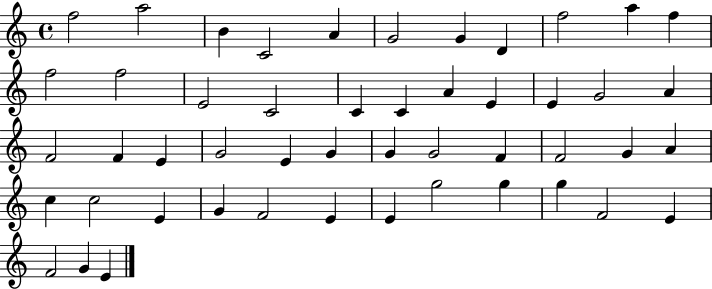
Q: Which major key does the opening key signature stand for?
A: C major